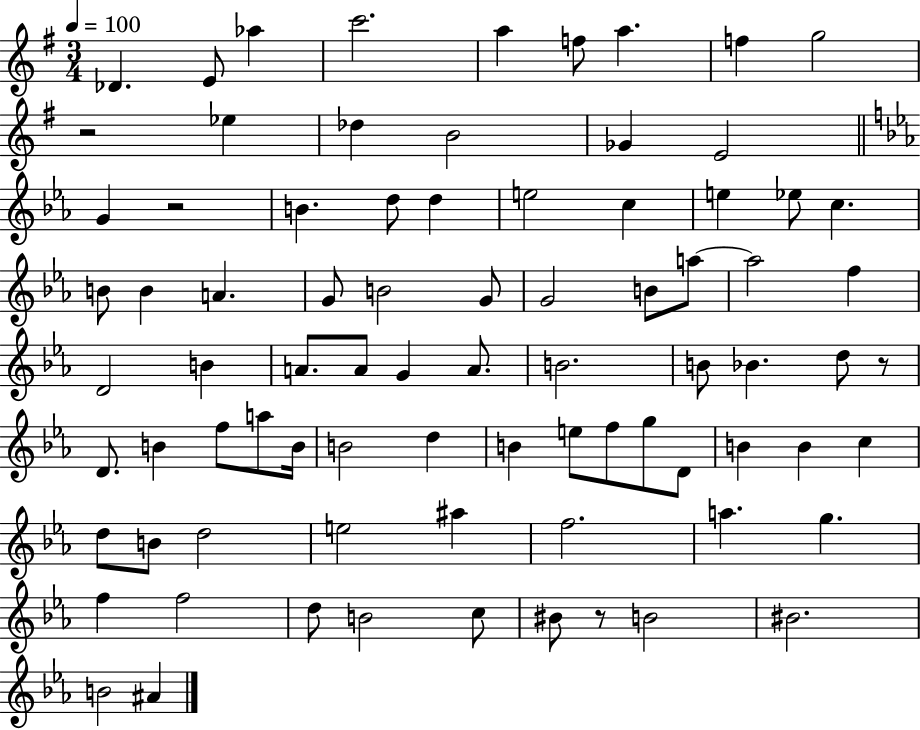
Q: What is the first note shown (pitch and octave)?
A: Db4